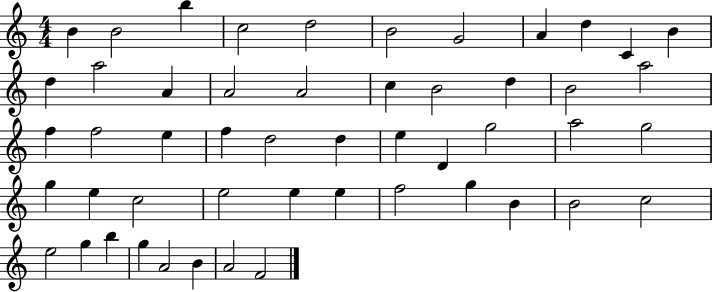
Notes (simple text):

B4/q B4/h B5/q C5/h D5/h B4/h G4/h A4/q D5/q C4/q B4/q D5/q A5/h A4/q A4/h A4/h C5/q B4/h D5/q B4/h A5/h F5/q F5/h E5/q F5/q D5/h D5/q E5/q D4/q G5/h A5/h G5/h G5/q E5/q C5/h E5/h E5/q E5/q F5/h G5/q B4/q B4/h C5/h E5/h G5/q B5/q G5/q A4/h B4/q A4/h F4/h